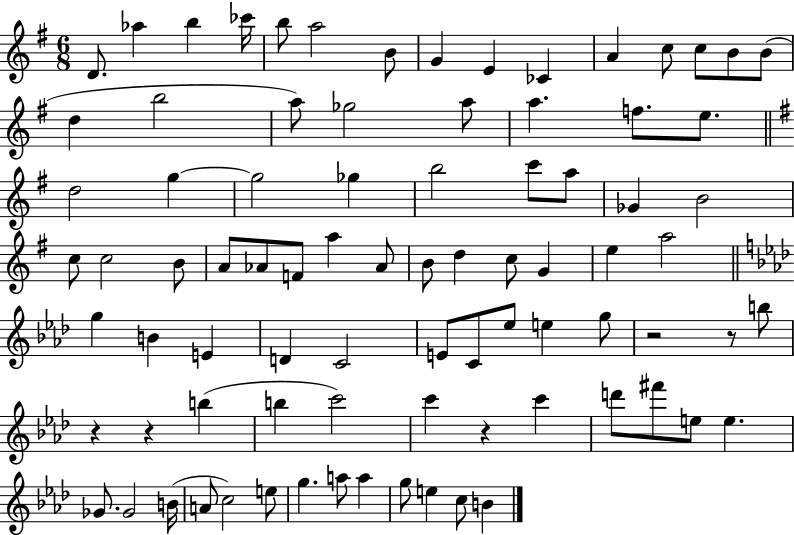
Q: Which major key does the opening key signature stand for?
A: G major